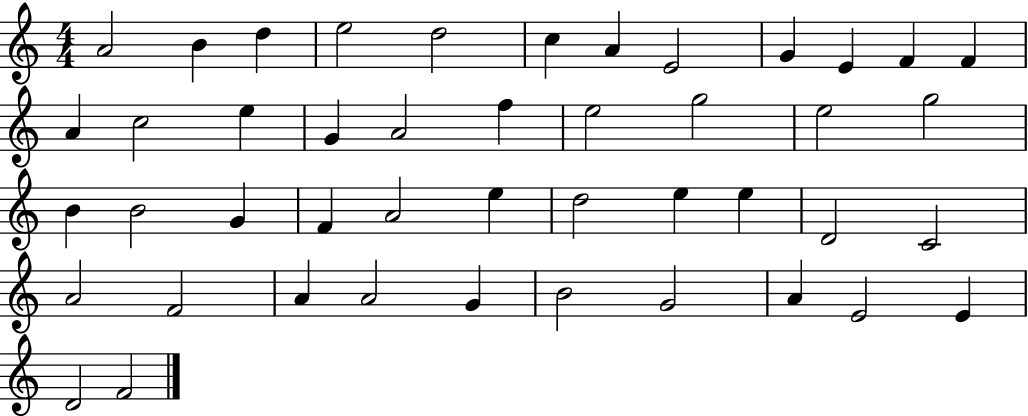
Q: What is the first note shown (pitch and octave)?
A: A4